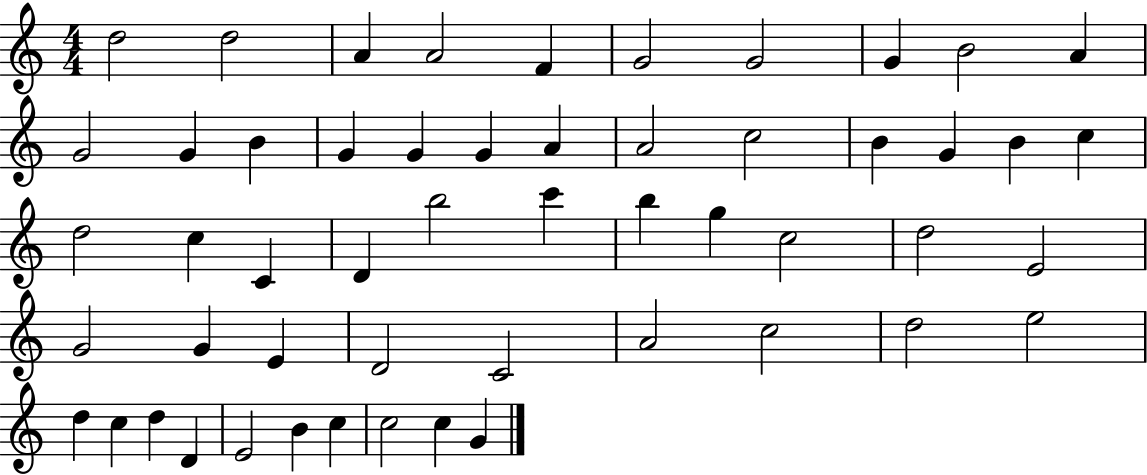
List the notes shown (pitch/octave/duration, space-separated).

D5/h D5/h A4/q A4/h F4/q G4/h G4/h G4/q B4/h A4/q G4/h G4/q B4/q G4/q G4/q G4/q A4/q A4/h C5/h B4/q G4/q B4/q C5/q D5/h C5/q C4/q D4/q B5/h C6/q B5/q G5/q C5/h D5/h E4/h G4/h G4/q E4/q D4/h C4/h A4/h C5/h D5/h E5/h D5/q C5/q D5/q D4/q E4/h B4/q C5/q C5/h C5/q G4/q